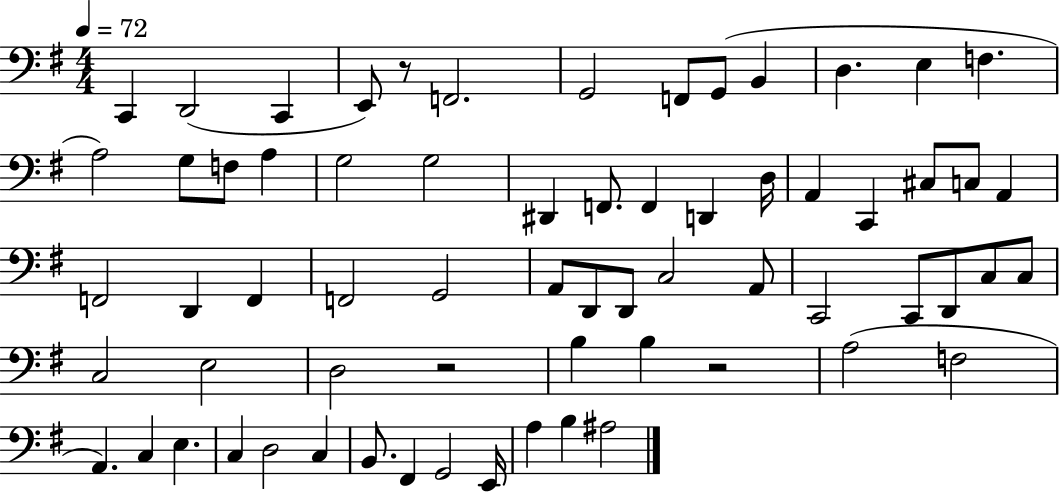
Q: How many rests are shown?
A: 3